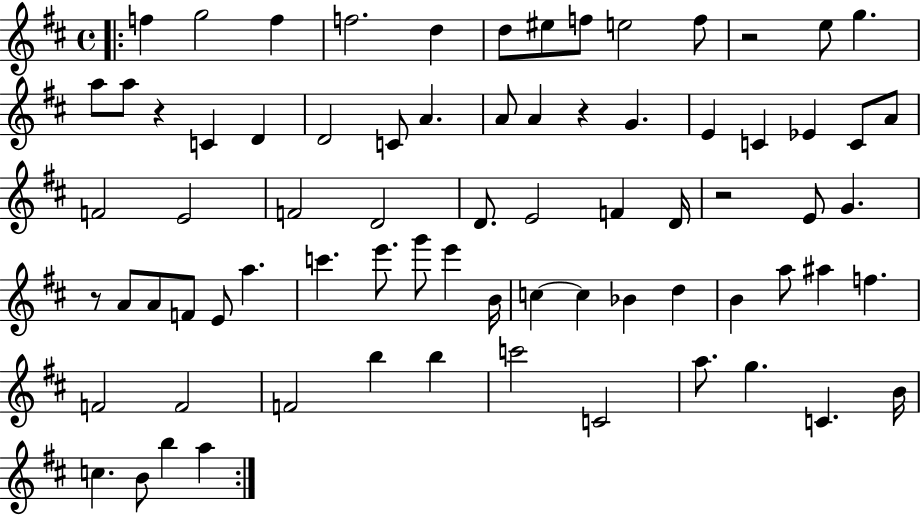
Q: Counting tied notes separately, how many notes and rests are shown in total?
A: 75